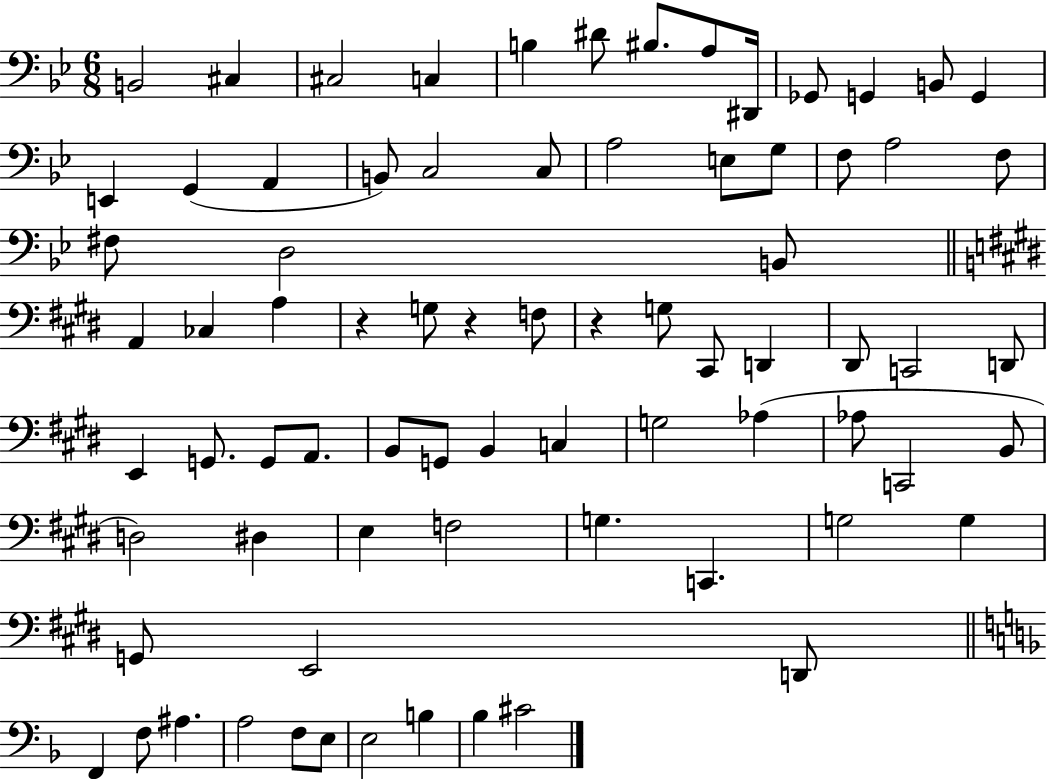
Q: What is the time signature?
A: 6/8